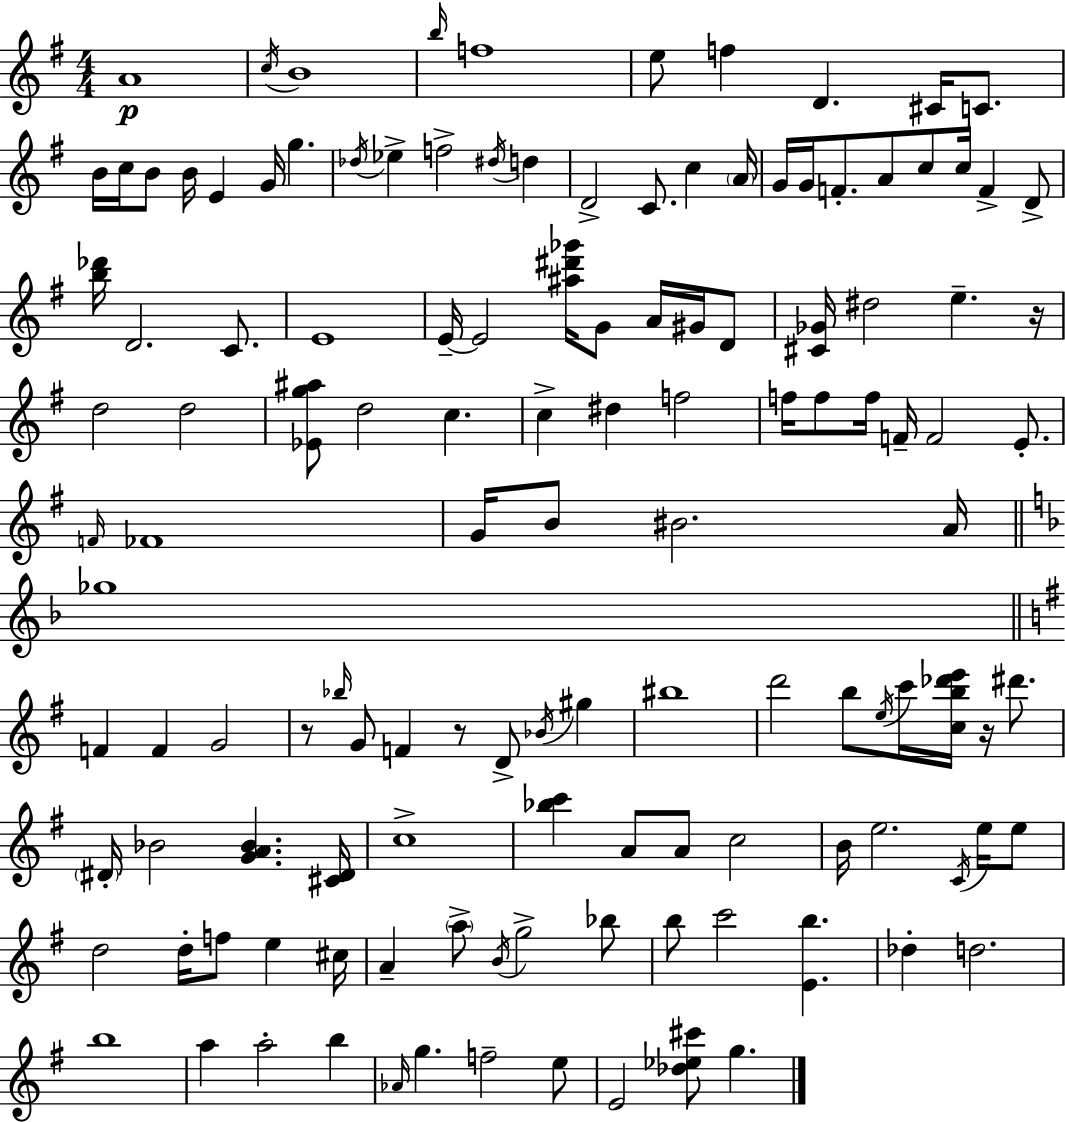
A4/w {C5/s} B4/w {B5/s} F5/w E5/e F5/q D4/q. C#4/s C4/e. B4/s C5/s B4/e B4/s E4/q G4/s G5/q. {Db5/s} Eb5/q F5/h {D#5/s} D5/q D4/h C4/e. C5/q A4/s G4/s G4/s F4/e. A4/e C5/e C5/s F4/q D4/e [B5,Db6]/s D4/h. C4/e. E4/w E4/s E4/h [A#5,D#6,Gb6]/s G4/e A4/s G#4/s D4/e [C#4,Gb4]/s D#5/h E5/q. R/s D5/h D5/h [Eb4,G5,A#5]/e D5/h C5/q. C5/q D#5/q F5/h F5/s F5/e F5/s F4/s F4/h E4/e. {F4/s} Fb4/w G4/s B4/e B#4/h. A4/s Gb5/w F4/q F4/q G4/h R/e {Bb5/s} G4/e F4/q R/e D4/e {Bb4/s} G#5/q B#5/w D6/h B5/e {E5/s} C6/s [C5,B5,Db6,E6]/s R/s D#6/e. D#4/s Bb4/h [G4,A4,Bb4]/q. [C#4,D#4]/s C5/w [Bb5,C6]/q A4/e A4/e C5/h B4/s E5/h. {C4/s} E5/s E5/e D5/h D5/s F5/e E5/q C#5/s A4/q A5/e {B4/s} G5/h Bb5/e B5/e C6/h [E4,B5]/q. Db5/q D5/h. B5/w A5/q A5/h B5/q {Ab4/s} G5/q. F5/h E5/e E4/h [Db5,Eb5,C#6]/e G5/q.